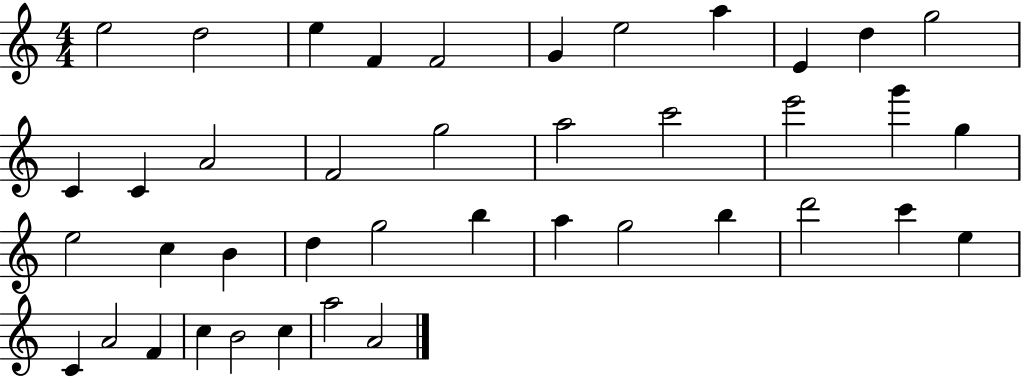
E5/h D5/h E5/q F4/q F4/h G4/q E5/h A5/q E4/q D5/q G5/h C4/q C4/q A4/h F4/h G5/h A5/h C6/h E6/h G6/q G5/q E5/h C5/q B4/q D5/q G5/h B5/q A5/q G5/h B5/q D6/h C6/q E5/q C4/q A4/h F4/q C5/q B4/h C5/q A5/h A4/h